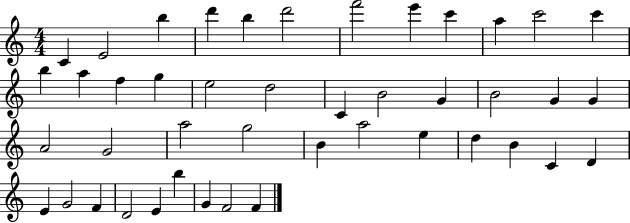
{
  \clef treble
  \numericTimeSignature
  \time 4/4
  \key c \major
  c'4 e'2 b''4 | d'''4 b''4 d'''2 | f'''2 e'''4 c'''4 | a''4 c'''2 c'''4 | \break b''4 a''4 f''4 g''4 | e''2 d''2 | c'4 b'2 g'4 | b'2 g'4 g'4 | \break a'2 g'2 | a''2 g''2 | b'4 a''2 e''4 | d''4 b'4 c'4 d'4 | \break e'4 g'2 f'4 | d'2 e'4 b''4 | g'4 f'2 f'4 | \bar "|."
}